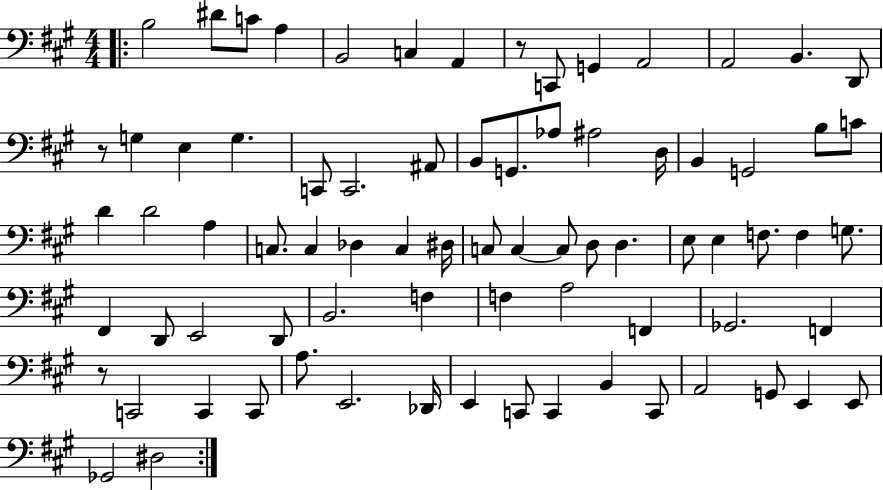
X:1
T:
M:4/4
L:1/8
K:A clef=bass
|: B,4 ^D =C A,2 | B,,4 =C,2 A,,2 | z =C,, =G,,2 A,,4 | A,,4 B,,3 D,, |
z =G,2 E,2 =G,3 | =C,, =C,,6 ^A,, | B,, =G,,3/2 _A, ^A,4 D,/2 | B,,2 =G,,4 B, =C |
D2 D4 A,2 | =C,3/2 =C,2 _D,2 =C,2 ^D,/2 | =C, =C,2- =C, D, D,3 | E, E,2 =F,3/2 =F,2 =G,3/2 |
F,,2 D,, E,,4 D,, | B,,6 =F,2 | =F,2 A,4 =F,,2 | _G,,6 =F,,2 |
z =C,,4 =C,,2 =C,, | A,3/2 E,,6 _D,,/2 | E,,2 =C,, =C,,2 B,,2 =C,, | A,,4 =G,, E,,2 E,, |
_G,,4 ^D,4 :|